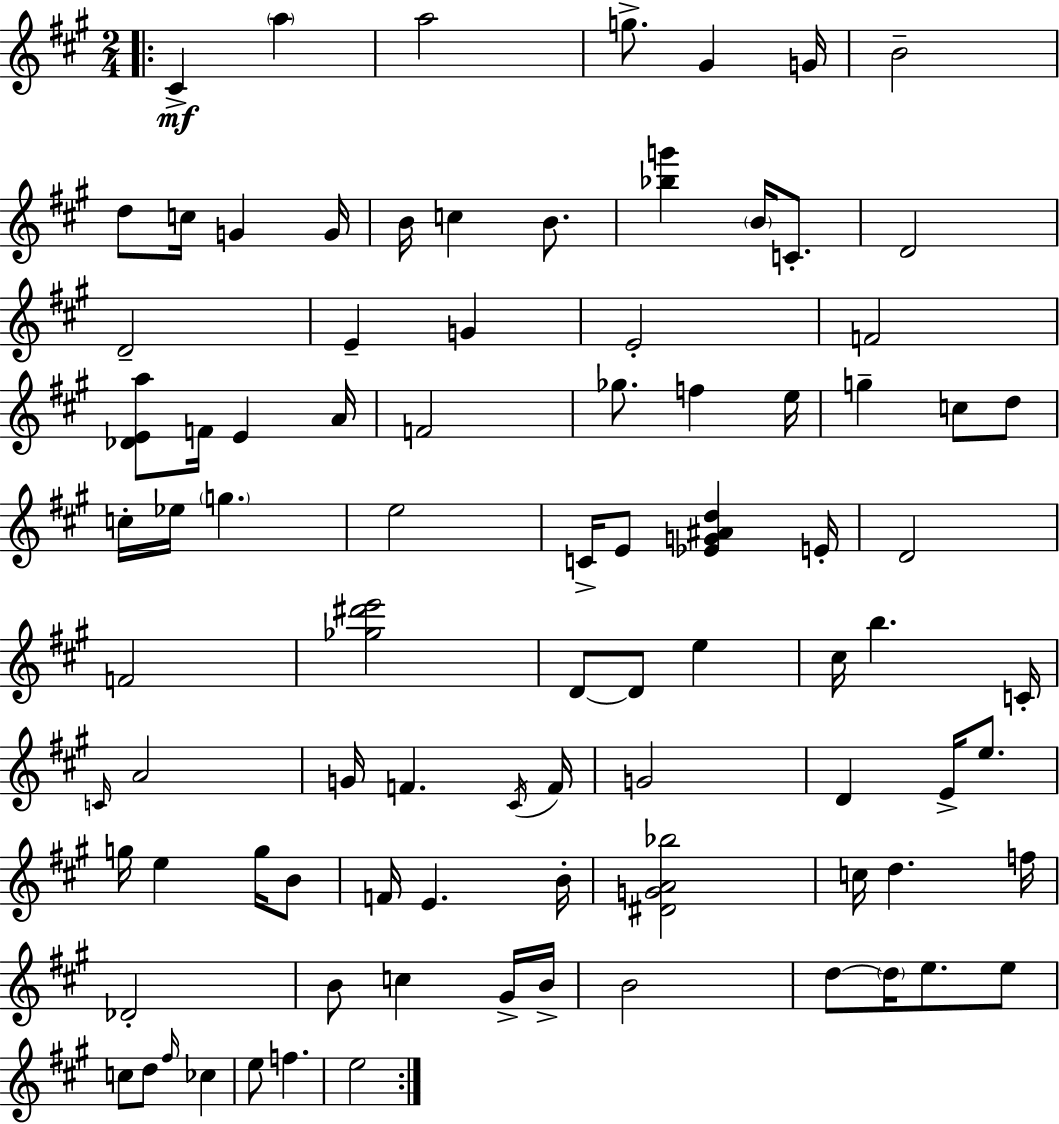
{
  \clef treble
  \numericTimeSignature
  \time 2/4
  \key a \major
  \repeat volta 2 { \bar ".|:" cis'4->\mf \parenthesize a''4 | a''2 | g''8.-> gis'4 g'16 | b'2-- | \break d''8 c''16 g'4 g'16 | b'16 c''4 b'8. | <bes'' g'''>4 \parenthesize b'16 c'8.-. | d'2 | \break d'2-- | e'4-- g'4 | e'2-. | f'2 | \break <des' e' a''>8 f'16 e'4 a'16 | f'2 | ges''8. f''4 e''16 | g''4-- c''8 d''8 | \break c''16-. ees''16 \parenthesize g''4. | e''2 | c'16-> e'8 <ees' g' ais' d''>4 e'16-. | d'2 | \break f'2 | <ges'' dis''' e'''>2 | d'8~ d'8 e''4 | cis''16 b''4. c'16-. | \break \grace { c'16 } a'2 | g'16 f'4. \acciaccatura { cis'16 } f'16 | g'2 | d'4 e'16-> e''8. | \break g''16 e''4 g''16 b'8 | f'16 e'4. b'16-. | <dis' g' a' bes''>2 | c''16 d''4. f''16 | \break des'2-. | b'8 c''4 gis'16-> b'16-> | b'2 | d''8~ \parenthesize d''16 e''8. e''8 | \break c''8 d''8 \grace { fis''16 } ces''4 | e''8 f''4. | e''2 | }
}